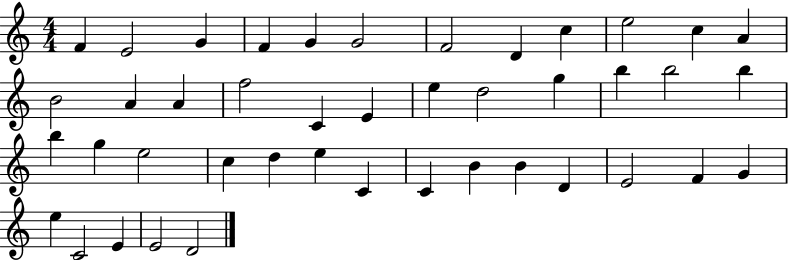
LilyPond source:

{
  \clef treble
  \numericTimeSignature
  \time 4/4
  \key c \major
  f'4 e'2 g'4 | f'4 g'4 g'2 | f'2 d'4 c''4 | e''2 c''4 a'4 | \break b'2 a'4 a'4 | f''2 c'4 e'4 | e''4 d''2 g''4 | b''4 b''2 b''4 | \break b''4 g''4 e''2 | c''4 d''4 e''4 c'4 | c'4 b'4 b'4 d'4 | e'2 f'4 g'4 | \break e''4 c'2 e'4 | e'2 d'2 | \bar "|."
}